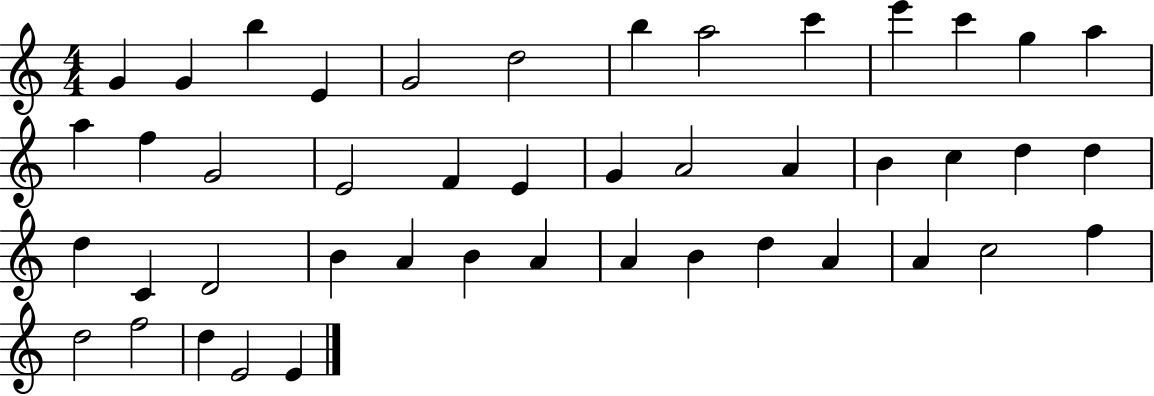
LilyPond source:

{
  \clef treble
  \numericTimeSignature
  \time 4/4
  \key c \major
  g'4 g'4 b''4 e'4 | g'2 d''2 | b''4 a''2 c'''4 | e'''4 c'''4 g''4 a''4 | \break a''4 f''4 g'2 | e'2 f'4 e'4 | g'4 a'2 a'4 | b'4 c''4 d''4 d''4 | \break d''4 c'4 d'2 | b'4 a'4 b'4 a'4 | a'4 b'4 d''4 a'4 | a'4 c''2 f''4 | \break d''2 f''2 | d''4 e'2 e'4 | \bar "|."
}